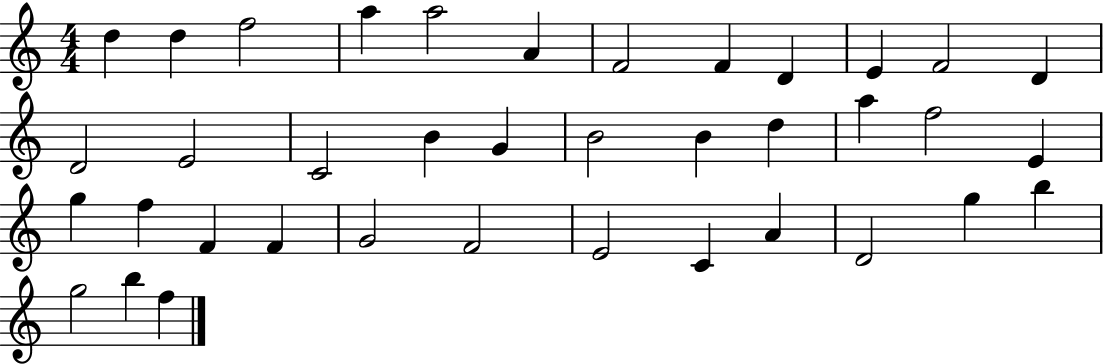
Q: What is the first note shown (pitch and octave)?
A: D5